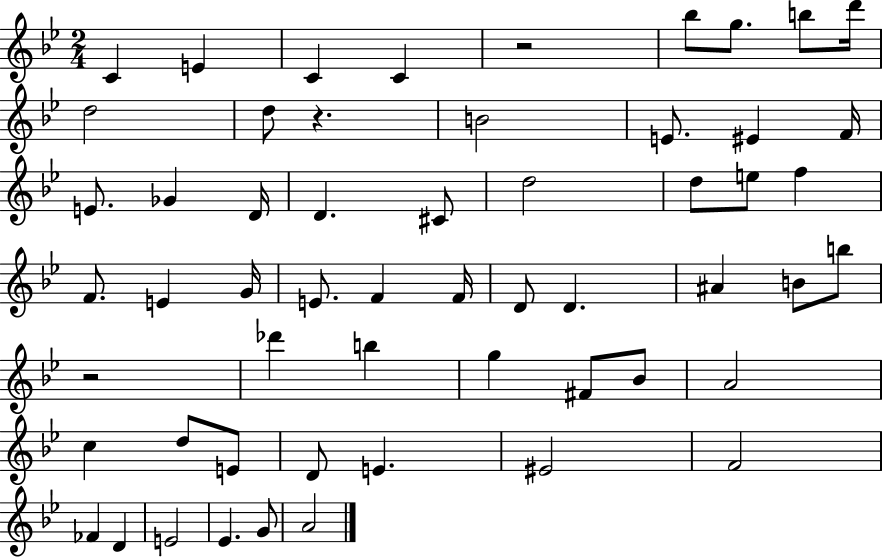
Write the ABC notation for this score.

X:1
T:
M:2/4
L:1/8
K:Bb
C2 =E2 | C2 C2 | z4 | b g3/2 =b d'/2 |
d4 | d z3 | =B4 | =E3/2 ^E2 F/2 |
=E3/2 _G2 D/2 | D3 ^C | d4 | d =e f2 |
F3/2 =E2 G/2 | =E3/2 F2 F/2 | D D3 | ^A2 =B =b |
z4 | _d'2 =b2 | g2 ^F B | A4 |
c2 d =E | D =E3 | ^E4 | F4 |
_F2 D2 | =E4 | E3 G | A4 |]